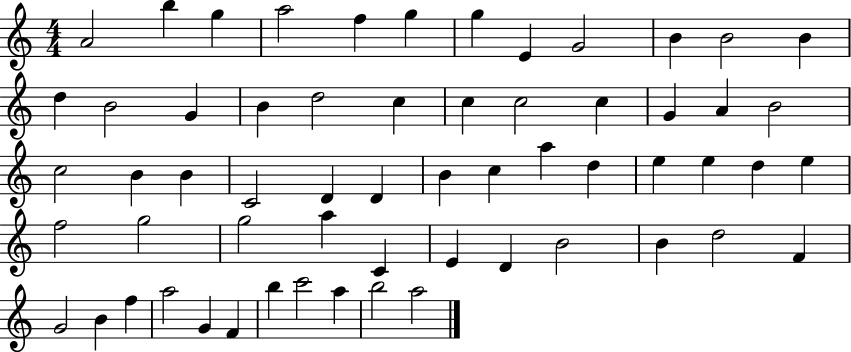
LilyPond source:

{
  \clef treble
  \numericTimeSignature
  \time 4/4
  \key c \major
  a'2 b''4 g''4 | a''2 f''4 g''4 | g''4 e'4 g'2 | b'4 b'2 b'4 | \break d''4 b'2 g'4 | b'4 d''2 c''4 | c''4 c''2 c''4 | g'4 a'4 b'2 | \break c''2 b'4 b'4 | c'2 d'4 d'4 | b'4 c''4 a''4 d''4 | e''4 e''4 d''4 e''4 | \break f''2 g''2 | g''2 a''4 c'4 | e'4 d'4 b'2 | b'4 d''2 f'4 | \break g'2 b'4 f''4 | a''2 g'4 f'4 | b''4 c'''2 a''4 | b''2 a''2 | \break \bar "|."
}